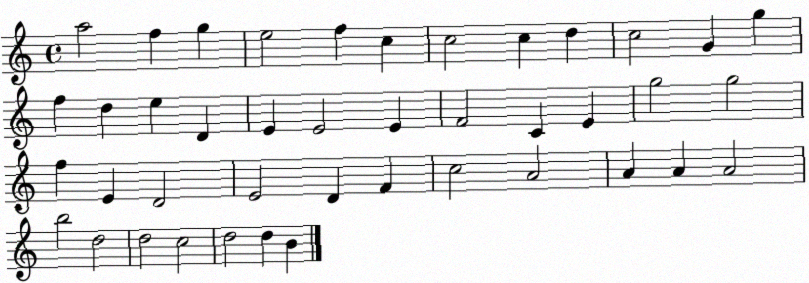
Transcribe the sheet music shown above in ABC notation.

X:1
T:
M:C
L:1/8
K:C
a4 f2 g2 | e4 f2 c2 | c4 c2 d2 | c4 G2 g2 |
f2 d2 e2 D2 | E2 E4 E2 | F4 C2 E2 | g4 g4 |
f2 E2 D4 | E4 D2 F2 | c4 A4 | A2 A2 A4 |
b4 d4 | d4 c4 | d4 d2 B2 |]